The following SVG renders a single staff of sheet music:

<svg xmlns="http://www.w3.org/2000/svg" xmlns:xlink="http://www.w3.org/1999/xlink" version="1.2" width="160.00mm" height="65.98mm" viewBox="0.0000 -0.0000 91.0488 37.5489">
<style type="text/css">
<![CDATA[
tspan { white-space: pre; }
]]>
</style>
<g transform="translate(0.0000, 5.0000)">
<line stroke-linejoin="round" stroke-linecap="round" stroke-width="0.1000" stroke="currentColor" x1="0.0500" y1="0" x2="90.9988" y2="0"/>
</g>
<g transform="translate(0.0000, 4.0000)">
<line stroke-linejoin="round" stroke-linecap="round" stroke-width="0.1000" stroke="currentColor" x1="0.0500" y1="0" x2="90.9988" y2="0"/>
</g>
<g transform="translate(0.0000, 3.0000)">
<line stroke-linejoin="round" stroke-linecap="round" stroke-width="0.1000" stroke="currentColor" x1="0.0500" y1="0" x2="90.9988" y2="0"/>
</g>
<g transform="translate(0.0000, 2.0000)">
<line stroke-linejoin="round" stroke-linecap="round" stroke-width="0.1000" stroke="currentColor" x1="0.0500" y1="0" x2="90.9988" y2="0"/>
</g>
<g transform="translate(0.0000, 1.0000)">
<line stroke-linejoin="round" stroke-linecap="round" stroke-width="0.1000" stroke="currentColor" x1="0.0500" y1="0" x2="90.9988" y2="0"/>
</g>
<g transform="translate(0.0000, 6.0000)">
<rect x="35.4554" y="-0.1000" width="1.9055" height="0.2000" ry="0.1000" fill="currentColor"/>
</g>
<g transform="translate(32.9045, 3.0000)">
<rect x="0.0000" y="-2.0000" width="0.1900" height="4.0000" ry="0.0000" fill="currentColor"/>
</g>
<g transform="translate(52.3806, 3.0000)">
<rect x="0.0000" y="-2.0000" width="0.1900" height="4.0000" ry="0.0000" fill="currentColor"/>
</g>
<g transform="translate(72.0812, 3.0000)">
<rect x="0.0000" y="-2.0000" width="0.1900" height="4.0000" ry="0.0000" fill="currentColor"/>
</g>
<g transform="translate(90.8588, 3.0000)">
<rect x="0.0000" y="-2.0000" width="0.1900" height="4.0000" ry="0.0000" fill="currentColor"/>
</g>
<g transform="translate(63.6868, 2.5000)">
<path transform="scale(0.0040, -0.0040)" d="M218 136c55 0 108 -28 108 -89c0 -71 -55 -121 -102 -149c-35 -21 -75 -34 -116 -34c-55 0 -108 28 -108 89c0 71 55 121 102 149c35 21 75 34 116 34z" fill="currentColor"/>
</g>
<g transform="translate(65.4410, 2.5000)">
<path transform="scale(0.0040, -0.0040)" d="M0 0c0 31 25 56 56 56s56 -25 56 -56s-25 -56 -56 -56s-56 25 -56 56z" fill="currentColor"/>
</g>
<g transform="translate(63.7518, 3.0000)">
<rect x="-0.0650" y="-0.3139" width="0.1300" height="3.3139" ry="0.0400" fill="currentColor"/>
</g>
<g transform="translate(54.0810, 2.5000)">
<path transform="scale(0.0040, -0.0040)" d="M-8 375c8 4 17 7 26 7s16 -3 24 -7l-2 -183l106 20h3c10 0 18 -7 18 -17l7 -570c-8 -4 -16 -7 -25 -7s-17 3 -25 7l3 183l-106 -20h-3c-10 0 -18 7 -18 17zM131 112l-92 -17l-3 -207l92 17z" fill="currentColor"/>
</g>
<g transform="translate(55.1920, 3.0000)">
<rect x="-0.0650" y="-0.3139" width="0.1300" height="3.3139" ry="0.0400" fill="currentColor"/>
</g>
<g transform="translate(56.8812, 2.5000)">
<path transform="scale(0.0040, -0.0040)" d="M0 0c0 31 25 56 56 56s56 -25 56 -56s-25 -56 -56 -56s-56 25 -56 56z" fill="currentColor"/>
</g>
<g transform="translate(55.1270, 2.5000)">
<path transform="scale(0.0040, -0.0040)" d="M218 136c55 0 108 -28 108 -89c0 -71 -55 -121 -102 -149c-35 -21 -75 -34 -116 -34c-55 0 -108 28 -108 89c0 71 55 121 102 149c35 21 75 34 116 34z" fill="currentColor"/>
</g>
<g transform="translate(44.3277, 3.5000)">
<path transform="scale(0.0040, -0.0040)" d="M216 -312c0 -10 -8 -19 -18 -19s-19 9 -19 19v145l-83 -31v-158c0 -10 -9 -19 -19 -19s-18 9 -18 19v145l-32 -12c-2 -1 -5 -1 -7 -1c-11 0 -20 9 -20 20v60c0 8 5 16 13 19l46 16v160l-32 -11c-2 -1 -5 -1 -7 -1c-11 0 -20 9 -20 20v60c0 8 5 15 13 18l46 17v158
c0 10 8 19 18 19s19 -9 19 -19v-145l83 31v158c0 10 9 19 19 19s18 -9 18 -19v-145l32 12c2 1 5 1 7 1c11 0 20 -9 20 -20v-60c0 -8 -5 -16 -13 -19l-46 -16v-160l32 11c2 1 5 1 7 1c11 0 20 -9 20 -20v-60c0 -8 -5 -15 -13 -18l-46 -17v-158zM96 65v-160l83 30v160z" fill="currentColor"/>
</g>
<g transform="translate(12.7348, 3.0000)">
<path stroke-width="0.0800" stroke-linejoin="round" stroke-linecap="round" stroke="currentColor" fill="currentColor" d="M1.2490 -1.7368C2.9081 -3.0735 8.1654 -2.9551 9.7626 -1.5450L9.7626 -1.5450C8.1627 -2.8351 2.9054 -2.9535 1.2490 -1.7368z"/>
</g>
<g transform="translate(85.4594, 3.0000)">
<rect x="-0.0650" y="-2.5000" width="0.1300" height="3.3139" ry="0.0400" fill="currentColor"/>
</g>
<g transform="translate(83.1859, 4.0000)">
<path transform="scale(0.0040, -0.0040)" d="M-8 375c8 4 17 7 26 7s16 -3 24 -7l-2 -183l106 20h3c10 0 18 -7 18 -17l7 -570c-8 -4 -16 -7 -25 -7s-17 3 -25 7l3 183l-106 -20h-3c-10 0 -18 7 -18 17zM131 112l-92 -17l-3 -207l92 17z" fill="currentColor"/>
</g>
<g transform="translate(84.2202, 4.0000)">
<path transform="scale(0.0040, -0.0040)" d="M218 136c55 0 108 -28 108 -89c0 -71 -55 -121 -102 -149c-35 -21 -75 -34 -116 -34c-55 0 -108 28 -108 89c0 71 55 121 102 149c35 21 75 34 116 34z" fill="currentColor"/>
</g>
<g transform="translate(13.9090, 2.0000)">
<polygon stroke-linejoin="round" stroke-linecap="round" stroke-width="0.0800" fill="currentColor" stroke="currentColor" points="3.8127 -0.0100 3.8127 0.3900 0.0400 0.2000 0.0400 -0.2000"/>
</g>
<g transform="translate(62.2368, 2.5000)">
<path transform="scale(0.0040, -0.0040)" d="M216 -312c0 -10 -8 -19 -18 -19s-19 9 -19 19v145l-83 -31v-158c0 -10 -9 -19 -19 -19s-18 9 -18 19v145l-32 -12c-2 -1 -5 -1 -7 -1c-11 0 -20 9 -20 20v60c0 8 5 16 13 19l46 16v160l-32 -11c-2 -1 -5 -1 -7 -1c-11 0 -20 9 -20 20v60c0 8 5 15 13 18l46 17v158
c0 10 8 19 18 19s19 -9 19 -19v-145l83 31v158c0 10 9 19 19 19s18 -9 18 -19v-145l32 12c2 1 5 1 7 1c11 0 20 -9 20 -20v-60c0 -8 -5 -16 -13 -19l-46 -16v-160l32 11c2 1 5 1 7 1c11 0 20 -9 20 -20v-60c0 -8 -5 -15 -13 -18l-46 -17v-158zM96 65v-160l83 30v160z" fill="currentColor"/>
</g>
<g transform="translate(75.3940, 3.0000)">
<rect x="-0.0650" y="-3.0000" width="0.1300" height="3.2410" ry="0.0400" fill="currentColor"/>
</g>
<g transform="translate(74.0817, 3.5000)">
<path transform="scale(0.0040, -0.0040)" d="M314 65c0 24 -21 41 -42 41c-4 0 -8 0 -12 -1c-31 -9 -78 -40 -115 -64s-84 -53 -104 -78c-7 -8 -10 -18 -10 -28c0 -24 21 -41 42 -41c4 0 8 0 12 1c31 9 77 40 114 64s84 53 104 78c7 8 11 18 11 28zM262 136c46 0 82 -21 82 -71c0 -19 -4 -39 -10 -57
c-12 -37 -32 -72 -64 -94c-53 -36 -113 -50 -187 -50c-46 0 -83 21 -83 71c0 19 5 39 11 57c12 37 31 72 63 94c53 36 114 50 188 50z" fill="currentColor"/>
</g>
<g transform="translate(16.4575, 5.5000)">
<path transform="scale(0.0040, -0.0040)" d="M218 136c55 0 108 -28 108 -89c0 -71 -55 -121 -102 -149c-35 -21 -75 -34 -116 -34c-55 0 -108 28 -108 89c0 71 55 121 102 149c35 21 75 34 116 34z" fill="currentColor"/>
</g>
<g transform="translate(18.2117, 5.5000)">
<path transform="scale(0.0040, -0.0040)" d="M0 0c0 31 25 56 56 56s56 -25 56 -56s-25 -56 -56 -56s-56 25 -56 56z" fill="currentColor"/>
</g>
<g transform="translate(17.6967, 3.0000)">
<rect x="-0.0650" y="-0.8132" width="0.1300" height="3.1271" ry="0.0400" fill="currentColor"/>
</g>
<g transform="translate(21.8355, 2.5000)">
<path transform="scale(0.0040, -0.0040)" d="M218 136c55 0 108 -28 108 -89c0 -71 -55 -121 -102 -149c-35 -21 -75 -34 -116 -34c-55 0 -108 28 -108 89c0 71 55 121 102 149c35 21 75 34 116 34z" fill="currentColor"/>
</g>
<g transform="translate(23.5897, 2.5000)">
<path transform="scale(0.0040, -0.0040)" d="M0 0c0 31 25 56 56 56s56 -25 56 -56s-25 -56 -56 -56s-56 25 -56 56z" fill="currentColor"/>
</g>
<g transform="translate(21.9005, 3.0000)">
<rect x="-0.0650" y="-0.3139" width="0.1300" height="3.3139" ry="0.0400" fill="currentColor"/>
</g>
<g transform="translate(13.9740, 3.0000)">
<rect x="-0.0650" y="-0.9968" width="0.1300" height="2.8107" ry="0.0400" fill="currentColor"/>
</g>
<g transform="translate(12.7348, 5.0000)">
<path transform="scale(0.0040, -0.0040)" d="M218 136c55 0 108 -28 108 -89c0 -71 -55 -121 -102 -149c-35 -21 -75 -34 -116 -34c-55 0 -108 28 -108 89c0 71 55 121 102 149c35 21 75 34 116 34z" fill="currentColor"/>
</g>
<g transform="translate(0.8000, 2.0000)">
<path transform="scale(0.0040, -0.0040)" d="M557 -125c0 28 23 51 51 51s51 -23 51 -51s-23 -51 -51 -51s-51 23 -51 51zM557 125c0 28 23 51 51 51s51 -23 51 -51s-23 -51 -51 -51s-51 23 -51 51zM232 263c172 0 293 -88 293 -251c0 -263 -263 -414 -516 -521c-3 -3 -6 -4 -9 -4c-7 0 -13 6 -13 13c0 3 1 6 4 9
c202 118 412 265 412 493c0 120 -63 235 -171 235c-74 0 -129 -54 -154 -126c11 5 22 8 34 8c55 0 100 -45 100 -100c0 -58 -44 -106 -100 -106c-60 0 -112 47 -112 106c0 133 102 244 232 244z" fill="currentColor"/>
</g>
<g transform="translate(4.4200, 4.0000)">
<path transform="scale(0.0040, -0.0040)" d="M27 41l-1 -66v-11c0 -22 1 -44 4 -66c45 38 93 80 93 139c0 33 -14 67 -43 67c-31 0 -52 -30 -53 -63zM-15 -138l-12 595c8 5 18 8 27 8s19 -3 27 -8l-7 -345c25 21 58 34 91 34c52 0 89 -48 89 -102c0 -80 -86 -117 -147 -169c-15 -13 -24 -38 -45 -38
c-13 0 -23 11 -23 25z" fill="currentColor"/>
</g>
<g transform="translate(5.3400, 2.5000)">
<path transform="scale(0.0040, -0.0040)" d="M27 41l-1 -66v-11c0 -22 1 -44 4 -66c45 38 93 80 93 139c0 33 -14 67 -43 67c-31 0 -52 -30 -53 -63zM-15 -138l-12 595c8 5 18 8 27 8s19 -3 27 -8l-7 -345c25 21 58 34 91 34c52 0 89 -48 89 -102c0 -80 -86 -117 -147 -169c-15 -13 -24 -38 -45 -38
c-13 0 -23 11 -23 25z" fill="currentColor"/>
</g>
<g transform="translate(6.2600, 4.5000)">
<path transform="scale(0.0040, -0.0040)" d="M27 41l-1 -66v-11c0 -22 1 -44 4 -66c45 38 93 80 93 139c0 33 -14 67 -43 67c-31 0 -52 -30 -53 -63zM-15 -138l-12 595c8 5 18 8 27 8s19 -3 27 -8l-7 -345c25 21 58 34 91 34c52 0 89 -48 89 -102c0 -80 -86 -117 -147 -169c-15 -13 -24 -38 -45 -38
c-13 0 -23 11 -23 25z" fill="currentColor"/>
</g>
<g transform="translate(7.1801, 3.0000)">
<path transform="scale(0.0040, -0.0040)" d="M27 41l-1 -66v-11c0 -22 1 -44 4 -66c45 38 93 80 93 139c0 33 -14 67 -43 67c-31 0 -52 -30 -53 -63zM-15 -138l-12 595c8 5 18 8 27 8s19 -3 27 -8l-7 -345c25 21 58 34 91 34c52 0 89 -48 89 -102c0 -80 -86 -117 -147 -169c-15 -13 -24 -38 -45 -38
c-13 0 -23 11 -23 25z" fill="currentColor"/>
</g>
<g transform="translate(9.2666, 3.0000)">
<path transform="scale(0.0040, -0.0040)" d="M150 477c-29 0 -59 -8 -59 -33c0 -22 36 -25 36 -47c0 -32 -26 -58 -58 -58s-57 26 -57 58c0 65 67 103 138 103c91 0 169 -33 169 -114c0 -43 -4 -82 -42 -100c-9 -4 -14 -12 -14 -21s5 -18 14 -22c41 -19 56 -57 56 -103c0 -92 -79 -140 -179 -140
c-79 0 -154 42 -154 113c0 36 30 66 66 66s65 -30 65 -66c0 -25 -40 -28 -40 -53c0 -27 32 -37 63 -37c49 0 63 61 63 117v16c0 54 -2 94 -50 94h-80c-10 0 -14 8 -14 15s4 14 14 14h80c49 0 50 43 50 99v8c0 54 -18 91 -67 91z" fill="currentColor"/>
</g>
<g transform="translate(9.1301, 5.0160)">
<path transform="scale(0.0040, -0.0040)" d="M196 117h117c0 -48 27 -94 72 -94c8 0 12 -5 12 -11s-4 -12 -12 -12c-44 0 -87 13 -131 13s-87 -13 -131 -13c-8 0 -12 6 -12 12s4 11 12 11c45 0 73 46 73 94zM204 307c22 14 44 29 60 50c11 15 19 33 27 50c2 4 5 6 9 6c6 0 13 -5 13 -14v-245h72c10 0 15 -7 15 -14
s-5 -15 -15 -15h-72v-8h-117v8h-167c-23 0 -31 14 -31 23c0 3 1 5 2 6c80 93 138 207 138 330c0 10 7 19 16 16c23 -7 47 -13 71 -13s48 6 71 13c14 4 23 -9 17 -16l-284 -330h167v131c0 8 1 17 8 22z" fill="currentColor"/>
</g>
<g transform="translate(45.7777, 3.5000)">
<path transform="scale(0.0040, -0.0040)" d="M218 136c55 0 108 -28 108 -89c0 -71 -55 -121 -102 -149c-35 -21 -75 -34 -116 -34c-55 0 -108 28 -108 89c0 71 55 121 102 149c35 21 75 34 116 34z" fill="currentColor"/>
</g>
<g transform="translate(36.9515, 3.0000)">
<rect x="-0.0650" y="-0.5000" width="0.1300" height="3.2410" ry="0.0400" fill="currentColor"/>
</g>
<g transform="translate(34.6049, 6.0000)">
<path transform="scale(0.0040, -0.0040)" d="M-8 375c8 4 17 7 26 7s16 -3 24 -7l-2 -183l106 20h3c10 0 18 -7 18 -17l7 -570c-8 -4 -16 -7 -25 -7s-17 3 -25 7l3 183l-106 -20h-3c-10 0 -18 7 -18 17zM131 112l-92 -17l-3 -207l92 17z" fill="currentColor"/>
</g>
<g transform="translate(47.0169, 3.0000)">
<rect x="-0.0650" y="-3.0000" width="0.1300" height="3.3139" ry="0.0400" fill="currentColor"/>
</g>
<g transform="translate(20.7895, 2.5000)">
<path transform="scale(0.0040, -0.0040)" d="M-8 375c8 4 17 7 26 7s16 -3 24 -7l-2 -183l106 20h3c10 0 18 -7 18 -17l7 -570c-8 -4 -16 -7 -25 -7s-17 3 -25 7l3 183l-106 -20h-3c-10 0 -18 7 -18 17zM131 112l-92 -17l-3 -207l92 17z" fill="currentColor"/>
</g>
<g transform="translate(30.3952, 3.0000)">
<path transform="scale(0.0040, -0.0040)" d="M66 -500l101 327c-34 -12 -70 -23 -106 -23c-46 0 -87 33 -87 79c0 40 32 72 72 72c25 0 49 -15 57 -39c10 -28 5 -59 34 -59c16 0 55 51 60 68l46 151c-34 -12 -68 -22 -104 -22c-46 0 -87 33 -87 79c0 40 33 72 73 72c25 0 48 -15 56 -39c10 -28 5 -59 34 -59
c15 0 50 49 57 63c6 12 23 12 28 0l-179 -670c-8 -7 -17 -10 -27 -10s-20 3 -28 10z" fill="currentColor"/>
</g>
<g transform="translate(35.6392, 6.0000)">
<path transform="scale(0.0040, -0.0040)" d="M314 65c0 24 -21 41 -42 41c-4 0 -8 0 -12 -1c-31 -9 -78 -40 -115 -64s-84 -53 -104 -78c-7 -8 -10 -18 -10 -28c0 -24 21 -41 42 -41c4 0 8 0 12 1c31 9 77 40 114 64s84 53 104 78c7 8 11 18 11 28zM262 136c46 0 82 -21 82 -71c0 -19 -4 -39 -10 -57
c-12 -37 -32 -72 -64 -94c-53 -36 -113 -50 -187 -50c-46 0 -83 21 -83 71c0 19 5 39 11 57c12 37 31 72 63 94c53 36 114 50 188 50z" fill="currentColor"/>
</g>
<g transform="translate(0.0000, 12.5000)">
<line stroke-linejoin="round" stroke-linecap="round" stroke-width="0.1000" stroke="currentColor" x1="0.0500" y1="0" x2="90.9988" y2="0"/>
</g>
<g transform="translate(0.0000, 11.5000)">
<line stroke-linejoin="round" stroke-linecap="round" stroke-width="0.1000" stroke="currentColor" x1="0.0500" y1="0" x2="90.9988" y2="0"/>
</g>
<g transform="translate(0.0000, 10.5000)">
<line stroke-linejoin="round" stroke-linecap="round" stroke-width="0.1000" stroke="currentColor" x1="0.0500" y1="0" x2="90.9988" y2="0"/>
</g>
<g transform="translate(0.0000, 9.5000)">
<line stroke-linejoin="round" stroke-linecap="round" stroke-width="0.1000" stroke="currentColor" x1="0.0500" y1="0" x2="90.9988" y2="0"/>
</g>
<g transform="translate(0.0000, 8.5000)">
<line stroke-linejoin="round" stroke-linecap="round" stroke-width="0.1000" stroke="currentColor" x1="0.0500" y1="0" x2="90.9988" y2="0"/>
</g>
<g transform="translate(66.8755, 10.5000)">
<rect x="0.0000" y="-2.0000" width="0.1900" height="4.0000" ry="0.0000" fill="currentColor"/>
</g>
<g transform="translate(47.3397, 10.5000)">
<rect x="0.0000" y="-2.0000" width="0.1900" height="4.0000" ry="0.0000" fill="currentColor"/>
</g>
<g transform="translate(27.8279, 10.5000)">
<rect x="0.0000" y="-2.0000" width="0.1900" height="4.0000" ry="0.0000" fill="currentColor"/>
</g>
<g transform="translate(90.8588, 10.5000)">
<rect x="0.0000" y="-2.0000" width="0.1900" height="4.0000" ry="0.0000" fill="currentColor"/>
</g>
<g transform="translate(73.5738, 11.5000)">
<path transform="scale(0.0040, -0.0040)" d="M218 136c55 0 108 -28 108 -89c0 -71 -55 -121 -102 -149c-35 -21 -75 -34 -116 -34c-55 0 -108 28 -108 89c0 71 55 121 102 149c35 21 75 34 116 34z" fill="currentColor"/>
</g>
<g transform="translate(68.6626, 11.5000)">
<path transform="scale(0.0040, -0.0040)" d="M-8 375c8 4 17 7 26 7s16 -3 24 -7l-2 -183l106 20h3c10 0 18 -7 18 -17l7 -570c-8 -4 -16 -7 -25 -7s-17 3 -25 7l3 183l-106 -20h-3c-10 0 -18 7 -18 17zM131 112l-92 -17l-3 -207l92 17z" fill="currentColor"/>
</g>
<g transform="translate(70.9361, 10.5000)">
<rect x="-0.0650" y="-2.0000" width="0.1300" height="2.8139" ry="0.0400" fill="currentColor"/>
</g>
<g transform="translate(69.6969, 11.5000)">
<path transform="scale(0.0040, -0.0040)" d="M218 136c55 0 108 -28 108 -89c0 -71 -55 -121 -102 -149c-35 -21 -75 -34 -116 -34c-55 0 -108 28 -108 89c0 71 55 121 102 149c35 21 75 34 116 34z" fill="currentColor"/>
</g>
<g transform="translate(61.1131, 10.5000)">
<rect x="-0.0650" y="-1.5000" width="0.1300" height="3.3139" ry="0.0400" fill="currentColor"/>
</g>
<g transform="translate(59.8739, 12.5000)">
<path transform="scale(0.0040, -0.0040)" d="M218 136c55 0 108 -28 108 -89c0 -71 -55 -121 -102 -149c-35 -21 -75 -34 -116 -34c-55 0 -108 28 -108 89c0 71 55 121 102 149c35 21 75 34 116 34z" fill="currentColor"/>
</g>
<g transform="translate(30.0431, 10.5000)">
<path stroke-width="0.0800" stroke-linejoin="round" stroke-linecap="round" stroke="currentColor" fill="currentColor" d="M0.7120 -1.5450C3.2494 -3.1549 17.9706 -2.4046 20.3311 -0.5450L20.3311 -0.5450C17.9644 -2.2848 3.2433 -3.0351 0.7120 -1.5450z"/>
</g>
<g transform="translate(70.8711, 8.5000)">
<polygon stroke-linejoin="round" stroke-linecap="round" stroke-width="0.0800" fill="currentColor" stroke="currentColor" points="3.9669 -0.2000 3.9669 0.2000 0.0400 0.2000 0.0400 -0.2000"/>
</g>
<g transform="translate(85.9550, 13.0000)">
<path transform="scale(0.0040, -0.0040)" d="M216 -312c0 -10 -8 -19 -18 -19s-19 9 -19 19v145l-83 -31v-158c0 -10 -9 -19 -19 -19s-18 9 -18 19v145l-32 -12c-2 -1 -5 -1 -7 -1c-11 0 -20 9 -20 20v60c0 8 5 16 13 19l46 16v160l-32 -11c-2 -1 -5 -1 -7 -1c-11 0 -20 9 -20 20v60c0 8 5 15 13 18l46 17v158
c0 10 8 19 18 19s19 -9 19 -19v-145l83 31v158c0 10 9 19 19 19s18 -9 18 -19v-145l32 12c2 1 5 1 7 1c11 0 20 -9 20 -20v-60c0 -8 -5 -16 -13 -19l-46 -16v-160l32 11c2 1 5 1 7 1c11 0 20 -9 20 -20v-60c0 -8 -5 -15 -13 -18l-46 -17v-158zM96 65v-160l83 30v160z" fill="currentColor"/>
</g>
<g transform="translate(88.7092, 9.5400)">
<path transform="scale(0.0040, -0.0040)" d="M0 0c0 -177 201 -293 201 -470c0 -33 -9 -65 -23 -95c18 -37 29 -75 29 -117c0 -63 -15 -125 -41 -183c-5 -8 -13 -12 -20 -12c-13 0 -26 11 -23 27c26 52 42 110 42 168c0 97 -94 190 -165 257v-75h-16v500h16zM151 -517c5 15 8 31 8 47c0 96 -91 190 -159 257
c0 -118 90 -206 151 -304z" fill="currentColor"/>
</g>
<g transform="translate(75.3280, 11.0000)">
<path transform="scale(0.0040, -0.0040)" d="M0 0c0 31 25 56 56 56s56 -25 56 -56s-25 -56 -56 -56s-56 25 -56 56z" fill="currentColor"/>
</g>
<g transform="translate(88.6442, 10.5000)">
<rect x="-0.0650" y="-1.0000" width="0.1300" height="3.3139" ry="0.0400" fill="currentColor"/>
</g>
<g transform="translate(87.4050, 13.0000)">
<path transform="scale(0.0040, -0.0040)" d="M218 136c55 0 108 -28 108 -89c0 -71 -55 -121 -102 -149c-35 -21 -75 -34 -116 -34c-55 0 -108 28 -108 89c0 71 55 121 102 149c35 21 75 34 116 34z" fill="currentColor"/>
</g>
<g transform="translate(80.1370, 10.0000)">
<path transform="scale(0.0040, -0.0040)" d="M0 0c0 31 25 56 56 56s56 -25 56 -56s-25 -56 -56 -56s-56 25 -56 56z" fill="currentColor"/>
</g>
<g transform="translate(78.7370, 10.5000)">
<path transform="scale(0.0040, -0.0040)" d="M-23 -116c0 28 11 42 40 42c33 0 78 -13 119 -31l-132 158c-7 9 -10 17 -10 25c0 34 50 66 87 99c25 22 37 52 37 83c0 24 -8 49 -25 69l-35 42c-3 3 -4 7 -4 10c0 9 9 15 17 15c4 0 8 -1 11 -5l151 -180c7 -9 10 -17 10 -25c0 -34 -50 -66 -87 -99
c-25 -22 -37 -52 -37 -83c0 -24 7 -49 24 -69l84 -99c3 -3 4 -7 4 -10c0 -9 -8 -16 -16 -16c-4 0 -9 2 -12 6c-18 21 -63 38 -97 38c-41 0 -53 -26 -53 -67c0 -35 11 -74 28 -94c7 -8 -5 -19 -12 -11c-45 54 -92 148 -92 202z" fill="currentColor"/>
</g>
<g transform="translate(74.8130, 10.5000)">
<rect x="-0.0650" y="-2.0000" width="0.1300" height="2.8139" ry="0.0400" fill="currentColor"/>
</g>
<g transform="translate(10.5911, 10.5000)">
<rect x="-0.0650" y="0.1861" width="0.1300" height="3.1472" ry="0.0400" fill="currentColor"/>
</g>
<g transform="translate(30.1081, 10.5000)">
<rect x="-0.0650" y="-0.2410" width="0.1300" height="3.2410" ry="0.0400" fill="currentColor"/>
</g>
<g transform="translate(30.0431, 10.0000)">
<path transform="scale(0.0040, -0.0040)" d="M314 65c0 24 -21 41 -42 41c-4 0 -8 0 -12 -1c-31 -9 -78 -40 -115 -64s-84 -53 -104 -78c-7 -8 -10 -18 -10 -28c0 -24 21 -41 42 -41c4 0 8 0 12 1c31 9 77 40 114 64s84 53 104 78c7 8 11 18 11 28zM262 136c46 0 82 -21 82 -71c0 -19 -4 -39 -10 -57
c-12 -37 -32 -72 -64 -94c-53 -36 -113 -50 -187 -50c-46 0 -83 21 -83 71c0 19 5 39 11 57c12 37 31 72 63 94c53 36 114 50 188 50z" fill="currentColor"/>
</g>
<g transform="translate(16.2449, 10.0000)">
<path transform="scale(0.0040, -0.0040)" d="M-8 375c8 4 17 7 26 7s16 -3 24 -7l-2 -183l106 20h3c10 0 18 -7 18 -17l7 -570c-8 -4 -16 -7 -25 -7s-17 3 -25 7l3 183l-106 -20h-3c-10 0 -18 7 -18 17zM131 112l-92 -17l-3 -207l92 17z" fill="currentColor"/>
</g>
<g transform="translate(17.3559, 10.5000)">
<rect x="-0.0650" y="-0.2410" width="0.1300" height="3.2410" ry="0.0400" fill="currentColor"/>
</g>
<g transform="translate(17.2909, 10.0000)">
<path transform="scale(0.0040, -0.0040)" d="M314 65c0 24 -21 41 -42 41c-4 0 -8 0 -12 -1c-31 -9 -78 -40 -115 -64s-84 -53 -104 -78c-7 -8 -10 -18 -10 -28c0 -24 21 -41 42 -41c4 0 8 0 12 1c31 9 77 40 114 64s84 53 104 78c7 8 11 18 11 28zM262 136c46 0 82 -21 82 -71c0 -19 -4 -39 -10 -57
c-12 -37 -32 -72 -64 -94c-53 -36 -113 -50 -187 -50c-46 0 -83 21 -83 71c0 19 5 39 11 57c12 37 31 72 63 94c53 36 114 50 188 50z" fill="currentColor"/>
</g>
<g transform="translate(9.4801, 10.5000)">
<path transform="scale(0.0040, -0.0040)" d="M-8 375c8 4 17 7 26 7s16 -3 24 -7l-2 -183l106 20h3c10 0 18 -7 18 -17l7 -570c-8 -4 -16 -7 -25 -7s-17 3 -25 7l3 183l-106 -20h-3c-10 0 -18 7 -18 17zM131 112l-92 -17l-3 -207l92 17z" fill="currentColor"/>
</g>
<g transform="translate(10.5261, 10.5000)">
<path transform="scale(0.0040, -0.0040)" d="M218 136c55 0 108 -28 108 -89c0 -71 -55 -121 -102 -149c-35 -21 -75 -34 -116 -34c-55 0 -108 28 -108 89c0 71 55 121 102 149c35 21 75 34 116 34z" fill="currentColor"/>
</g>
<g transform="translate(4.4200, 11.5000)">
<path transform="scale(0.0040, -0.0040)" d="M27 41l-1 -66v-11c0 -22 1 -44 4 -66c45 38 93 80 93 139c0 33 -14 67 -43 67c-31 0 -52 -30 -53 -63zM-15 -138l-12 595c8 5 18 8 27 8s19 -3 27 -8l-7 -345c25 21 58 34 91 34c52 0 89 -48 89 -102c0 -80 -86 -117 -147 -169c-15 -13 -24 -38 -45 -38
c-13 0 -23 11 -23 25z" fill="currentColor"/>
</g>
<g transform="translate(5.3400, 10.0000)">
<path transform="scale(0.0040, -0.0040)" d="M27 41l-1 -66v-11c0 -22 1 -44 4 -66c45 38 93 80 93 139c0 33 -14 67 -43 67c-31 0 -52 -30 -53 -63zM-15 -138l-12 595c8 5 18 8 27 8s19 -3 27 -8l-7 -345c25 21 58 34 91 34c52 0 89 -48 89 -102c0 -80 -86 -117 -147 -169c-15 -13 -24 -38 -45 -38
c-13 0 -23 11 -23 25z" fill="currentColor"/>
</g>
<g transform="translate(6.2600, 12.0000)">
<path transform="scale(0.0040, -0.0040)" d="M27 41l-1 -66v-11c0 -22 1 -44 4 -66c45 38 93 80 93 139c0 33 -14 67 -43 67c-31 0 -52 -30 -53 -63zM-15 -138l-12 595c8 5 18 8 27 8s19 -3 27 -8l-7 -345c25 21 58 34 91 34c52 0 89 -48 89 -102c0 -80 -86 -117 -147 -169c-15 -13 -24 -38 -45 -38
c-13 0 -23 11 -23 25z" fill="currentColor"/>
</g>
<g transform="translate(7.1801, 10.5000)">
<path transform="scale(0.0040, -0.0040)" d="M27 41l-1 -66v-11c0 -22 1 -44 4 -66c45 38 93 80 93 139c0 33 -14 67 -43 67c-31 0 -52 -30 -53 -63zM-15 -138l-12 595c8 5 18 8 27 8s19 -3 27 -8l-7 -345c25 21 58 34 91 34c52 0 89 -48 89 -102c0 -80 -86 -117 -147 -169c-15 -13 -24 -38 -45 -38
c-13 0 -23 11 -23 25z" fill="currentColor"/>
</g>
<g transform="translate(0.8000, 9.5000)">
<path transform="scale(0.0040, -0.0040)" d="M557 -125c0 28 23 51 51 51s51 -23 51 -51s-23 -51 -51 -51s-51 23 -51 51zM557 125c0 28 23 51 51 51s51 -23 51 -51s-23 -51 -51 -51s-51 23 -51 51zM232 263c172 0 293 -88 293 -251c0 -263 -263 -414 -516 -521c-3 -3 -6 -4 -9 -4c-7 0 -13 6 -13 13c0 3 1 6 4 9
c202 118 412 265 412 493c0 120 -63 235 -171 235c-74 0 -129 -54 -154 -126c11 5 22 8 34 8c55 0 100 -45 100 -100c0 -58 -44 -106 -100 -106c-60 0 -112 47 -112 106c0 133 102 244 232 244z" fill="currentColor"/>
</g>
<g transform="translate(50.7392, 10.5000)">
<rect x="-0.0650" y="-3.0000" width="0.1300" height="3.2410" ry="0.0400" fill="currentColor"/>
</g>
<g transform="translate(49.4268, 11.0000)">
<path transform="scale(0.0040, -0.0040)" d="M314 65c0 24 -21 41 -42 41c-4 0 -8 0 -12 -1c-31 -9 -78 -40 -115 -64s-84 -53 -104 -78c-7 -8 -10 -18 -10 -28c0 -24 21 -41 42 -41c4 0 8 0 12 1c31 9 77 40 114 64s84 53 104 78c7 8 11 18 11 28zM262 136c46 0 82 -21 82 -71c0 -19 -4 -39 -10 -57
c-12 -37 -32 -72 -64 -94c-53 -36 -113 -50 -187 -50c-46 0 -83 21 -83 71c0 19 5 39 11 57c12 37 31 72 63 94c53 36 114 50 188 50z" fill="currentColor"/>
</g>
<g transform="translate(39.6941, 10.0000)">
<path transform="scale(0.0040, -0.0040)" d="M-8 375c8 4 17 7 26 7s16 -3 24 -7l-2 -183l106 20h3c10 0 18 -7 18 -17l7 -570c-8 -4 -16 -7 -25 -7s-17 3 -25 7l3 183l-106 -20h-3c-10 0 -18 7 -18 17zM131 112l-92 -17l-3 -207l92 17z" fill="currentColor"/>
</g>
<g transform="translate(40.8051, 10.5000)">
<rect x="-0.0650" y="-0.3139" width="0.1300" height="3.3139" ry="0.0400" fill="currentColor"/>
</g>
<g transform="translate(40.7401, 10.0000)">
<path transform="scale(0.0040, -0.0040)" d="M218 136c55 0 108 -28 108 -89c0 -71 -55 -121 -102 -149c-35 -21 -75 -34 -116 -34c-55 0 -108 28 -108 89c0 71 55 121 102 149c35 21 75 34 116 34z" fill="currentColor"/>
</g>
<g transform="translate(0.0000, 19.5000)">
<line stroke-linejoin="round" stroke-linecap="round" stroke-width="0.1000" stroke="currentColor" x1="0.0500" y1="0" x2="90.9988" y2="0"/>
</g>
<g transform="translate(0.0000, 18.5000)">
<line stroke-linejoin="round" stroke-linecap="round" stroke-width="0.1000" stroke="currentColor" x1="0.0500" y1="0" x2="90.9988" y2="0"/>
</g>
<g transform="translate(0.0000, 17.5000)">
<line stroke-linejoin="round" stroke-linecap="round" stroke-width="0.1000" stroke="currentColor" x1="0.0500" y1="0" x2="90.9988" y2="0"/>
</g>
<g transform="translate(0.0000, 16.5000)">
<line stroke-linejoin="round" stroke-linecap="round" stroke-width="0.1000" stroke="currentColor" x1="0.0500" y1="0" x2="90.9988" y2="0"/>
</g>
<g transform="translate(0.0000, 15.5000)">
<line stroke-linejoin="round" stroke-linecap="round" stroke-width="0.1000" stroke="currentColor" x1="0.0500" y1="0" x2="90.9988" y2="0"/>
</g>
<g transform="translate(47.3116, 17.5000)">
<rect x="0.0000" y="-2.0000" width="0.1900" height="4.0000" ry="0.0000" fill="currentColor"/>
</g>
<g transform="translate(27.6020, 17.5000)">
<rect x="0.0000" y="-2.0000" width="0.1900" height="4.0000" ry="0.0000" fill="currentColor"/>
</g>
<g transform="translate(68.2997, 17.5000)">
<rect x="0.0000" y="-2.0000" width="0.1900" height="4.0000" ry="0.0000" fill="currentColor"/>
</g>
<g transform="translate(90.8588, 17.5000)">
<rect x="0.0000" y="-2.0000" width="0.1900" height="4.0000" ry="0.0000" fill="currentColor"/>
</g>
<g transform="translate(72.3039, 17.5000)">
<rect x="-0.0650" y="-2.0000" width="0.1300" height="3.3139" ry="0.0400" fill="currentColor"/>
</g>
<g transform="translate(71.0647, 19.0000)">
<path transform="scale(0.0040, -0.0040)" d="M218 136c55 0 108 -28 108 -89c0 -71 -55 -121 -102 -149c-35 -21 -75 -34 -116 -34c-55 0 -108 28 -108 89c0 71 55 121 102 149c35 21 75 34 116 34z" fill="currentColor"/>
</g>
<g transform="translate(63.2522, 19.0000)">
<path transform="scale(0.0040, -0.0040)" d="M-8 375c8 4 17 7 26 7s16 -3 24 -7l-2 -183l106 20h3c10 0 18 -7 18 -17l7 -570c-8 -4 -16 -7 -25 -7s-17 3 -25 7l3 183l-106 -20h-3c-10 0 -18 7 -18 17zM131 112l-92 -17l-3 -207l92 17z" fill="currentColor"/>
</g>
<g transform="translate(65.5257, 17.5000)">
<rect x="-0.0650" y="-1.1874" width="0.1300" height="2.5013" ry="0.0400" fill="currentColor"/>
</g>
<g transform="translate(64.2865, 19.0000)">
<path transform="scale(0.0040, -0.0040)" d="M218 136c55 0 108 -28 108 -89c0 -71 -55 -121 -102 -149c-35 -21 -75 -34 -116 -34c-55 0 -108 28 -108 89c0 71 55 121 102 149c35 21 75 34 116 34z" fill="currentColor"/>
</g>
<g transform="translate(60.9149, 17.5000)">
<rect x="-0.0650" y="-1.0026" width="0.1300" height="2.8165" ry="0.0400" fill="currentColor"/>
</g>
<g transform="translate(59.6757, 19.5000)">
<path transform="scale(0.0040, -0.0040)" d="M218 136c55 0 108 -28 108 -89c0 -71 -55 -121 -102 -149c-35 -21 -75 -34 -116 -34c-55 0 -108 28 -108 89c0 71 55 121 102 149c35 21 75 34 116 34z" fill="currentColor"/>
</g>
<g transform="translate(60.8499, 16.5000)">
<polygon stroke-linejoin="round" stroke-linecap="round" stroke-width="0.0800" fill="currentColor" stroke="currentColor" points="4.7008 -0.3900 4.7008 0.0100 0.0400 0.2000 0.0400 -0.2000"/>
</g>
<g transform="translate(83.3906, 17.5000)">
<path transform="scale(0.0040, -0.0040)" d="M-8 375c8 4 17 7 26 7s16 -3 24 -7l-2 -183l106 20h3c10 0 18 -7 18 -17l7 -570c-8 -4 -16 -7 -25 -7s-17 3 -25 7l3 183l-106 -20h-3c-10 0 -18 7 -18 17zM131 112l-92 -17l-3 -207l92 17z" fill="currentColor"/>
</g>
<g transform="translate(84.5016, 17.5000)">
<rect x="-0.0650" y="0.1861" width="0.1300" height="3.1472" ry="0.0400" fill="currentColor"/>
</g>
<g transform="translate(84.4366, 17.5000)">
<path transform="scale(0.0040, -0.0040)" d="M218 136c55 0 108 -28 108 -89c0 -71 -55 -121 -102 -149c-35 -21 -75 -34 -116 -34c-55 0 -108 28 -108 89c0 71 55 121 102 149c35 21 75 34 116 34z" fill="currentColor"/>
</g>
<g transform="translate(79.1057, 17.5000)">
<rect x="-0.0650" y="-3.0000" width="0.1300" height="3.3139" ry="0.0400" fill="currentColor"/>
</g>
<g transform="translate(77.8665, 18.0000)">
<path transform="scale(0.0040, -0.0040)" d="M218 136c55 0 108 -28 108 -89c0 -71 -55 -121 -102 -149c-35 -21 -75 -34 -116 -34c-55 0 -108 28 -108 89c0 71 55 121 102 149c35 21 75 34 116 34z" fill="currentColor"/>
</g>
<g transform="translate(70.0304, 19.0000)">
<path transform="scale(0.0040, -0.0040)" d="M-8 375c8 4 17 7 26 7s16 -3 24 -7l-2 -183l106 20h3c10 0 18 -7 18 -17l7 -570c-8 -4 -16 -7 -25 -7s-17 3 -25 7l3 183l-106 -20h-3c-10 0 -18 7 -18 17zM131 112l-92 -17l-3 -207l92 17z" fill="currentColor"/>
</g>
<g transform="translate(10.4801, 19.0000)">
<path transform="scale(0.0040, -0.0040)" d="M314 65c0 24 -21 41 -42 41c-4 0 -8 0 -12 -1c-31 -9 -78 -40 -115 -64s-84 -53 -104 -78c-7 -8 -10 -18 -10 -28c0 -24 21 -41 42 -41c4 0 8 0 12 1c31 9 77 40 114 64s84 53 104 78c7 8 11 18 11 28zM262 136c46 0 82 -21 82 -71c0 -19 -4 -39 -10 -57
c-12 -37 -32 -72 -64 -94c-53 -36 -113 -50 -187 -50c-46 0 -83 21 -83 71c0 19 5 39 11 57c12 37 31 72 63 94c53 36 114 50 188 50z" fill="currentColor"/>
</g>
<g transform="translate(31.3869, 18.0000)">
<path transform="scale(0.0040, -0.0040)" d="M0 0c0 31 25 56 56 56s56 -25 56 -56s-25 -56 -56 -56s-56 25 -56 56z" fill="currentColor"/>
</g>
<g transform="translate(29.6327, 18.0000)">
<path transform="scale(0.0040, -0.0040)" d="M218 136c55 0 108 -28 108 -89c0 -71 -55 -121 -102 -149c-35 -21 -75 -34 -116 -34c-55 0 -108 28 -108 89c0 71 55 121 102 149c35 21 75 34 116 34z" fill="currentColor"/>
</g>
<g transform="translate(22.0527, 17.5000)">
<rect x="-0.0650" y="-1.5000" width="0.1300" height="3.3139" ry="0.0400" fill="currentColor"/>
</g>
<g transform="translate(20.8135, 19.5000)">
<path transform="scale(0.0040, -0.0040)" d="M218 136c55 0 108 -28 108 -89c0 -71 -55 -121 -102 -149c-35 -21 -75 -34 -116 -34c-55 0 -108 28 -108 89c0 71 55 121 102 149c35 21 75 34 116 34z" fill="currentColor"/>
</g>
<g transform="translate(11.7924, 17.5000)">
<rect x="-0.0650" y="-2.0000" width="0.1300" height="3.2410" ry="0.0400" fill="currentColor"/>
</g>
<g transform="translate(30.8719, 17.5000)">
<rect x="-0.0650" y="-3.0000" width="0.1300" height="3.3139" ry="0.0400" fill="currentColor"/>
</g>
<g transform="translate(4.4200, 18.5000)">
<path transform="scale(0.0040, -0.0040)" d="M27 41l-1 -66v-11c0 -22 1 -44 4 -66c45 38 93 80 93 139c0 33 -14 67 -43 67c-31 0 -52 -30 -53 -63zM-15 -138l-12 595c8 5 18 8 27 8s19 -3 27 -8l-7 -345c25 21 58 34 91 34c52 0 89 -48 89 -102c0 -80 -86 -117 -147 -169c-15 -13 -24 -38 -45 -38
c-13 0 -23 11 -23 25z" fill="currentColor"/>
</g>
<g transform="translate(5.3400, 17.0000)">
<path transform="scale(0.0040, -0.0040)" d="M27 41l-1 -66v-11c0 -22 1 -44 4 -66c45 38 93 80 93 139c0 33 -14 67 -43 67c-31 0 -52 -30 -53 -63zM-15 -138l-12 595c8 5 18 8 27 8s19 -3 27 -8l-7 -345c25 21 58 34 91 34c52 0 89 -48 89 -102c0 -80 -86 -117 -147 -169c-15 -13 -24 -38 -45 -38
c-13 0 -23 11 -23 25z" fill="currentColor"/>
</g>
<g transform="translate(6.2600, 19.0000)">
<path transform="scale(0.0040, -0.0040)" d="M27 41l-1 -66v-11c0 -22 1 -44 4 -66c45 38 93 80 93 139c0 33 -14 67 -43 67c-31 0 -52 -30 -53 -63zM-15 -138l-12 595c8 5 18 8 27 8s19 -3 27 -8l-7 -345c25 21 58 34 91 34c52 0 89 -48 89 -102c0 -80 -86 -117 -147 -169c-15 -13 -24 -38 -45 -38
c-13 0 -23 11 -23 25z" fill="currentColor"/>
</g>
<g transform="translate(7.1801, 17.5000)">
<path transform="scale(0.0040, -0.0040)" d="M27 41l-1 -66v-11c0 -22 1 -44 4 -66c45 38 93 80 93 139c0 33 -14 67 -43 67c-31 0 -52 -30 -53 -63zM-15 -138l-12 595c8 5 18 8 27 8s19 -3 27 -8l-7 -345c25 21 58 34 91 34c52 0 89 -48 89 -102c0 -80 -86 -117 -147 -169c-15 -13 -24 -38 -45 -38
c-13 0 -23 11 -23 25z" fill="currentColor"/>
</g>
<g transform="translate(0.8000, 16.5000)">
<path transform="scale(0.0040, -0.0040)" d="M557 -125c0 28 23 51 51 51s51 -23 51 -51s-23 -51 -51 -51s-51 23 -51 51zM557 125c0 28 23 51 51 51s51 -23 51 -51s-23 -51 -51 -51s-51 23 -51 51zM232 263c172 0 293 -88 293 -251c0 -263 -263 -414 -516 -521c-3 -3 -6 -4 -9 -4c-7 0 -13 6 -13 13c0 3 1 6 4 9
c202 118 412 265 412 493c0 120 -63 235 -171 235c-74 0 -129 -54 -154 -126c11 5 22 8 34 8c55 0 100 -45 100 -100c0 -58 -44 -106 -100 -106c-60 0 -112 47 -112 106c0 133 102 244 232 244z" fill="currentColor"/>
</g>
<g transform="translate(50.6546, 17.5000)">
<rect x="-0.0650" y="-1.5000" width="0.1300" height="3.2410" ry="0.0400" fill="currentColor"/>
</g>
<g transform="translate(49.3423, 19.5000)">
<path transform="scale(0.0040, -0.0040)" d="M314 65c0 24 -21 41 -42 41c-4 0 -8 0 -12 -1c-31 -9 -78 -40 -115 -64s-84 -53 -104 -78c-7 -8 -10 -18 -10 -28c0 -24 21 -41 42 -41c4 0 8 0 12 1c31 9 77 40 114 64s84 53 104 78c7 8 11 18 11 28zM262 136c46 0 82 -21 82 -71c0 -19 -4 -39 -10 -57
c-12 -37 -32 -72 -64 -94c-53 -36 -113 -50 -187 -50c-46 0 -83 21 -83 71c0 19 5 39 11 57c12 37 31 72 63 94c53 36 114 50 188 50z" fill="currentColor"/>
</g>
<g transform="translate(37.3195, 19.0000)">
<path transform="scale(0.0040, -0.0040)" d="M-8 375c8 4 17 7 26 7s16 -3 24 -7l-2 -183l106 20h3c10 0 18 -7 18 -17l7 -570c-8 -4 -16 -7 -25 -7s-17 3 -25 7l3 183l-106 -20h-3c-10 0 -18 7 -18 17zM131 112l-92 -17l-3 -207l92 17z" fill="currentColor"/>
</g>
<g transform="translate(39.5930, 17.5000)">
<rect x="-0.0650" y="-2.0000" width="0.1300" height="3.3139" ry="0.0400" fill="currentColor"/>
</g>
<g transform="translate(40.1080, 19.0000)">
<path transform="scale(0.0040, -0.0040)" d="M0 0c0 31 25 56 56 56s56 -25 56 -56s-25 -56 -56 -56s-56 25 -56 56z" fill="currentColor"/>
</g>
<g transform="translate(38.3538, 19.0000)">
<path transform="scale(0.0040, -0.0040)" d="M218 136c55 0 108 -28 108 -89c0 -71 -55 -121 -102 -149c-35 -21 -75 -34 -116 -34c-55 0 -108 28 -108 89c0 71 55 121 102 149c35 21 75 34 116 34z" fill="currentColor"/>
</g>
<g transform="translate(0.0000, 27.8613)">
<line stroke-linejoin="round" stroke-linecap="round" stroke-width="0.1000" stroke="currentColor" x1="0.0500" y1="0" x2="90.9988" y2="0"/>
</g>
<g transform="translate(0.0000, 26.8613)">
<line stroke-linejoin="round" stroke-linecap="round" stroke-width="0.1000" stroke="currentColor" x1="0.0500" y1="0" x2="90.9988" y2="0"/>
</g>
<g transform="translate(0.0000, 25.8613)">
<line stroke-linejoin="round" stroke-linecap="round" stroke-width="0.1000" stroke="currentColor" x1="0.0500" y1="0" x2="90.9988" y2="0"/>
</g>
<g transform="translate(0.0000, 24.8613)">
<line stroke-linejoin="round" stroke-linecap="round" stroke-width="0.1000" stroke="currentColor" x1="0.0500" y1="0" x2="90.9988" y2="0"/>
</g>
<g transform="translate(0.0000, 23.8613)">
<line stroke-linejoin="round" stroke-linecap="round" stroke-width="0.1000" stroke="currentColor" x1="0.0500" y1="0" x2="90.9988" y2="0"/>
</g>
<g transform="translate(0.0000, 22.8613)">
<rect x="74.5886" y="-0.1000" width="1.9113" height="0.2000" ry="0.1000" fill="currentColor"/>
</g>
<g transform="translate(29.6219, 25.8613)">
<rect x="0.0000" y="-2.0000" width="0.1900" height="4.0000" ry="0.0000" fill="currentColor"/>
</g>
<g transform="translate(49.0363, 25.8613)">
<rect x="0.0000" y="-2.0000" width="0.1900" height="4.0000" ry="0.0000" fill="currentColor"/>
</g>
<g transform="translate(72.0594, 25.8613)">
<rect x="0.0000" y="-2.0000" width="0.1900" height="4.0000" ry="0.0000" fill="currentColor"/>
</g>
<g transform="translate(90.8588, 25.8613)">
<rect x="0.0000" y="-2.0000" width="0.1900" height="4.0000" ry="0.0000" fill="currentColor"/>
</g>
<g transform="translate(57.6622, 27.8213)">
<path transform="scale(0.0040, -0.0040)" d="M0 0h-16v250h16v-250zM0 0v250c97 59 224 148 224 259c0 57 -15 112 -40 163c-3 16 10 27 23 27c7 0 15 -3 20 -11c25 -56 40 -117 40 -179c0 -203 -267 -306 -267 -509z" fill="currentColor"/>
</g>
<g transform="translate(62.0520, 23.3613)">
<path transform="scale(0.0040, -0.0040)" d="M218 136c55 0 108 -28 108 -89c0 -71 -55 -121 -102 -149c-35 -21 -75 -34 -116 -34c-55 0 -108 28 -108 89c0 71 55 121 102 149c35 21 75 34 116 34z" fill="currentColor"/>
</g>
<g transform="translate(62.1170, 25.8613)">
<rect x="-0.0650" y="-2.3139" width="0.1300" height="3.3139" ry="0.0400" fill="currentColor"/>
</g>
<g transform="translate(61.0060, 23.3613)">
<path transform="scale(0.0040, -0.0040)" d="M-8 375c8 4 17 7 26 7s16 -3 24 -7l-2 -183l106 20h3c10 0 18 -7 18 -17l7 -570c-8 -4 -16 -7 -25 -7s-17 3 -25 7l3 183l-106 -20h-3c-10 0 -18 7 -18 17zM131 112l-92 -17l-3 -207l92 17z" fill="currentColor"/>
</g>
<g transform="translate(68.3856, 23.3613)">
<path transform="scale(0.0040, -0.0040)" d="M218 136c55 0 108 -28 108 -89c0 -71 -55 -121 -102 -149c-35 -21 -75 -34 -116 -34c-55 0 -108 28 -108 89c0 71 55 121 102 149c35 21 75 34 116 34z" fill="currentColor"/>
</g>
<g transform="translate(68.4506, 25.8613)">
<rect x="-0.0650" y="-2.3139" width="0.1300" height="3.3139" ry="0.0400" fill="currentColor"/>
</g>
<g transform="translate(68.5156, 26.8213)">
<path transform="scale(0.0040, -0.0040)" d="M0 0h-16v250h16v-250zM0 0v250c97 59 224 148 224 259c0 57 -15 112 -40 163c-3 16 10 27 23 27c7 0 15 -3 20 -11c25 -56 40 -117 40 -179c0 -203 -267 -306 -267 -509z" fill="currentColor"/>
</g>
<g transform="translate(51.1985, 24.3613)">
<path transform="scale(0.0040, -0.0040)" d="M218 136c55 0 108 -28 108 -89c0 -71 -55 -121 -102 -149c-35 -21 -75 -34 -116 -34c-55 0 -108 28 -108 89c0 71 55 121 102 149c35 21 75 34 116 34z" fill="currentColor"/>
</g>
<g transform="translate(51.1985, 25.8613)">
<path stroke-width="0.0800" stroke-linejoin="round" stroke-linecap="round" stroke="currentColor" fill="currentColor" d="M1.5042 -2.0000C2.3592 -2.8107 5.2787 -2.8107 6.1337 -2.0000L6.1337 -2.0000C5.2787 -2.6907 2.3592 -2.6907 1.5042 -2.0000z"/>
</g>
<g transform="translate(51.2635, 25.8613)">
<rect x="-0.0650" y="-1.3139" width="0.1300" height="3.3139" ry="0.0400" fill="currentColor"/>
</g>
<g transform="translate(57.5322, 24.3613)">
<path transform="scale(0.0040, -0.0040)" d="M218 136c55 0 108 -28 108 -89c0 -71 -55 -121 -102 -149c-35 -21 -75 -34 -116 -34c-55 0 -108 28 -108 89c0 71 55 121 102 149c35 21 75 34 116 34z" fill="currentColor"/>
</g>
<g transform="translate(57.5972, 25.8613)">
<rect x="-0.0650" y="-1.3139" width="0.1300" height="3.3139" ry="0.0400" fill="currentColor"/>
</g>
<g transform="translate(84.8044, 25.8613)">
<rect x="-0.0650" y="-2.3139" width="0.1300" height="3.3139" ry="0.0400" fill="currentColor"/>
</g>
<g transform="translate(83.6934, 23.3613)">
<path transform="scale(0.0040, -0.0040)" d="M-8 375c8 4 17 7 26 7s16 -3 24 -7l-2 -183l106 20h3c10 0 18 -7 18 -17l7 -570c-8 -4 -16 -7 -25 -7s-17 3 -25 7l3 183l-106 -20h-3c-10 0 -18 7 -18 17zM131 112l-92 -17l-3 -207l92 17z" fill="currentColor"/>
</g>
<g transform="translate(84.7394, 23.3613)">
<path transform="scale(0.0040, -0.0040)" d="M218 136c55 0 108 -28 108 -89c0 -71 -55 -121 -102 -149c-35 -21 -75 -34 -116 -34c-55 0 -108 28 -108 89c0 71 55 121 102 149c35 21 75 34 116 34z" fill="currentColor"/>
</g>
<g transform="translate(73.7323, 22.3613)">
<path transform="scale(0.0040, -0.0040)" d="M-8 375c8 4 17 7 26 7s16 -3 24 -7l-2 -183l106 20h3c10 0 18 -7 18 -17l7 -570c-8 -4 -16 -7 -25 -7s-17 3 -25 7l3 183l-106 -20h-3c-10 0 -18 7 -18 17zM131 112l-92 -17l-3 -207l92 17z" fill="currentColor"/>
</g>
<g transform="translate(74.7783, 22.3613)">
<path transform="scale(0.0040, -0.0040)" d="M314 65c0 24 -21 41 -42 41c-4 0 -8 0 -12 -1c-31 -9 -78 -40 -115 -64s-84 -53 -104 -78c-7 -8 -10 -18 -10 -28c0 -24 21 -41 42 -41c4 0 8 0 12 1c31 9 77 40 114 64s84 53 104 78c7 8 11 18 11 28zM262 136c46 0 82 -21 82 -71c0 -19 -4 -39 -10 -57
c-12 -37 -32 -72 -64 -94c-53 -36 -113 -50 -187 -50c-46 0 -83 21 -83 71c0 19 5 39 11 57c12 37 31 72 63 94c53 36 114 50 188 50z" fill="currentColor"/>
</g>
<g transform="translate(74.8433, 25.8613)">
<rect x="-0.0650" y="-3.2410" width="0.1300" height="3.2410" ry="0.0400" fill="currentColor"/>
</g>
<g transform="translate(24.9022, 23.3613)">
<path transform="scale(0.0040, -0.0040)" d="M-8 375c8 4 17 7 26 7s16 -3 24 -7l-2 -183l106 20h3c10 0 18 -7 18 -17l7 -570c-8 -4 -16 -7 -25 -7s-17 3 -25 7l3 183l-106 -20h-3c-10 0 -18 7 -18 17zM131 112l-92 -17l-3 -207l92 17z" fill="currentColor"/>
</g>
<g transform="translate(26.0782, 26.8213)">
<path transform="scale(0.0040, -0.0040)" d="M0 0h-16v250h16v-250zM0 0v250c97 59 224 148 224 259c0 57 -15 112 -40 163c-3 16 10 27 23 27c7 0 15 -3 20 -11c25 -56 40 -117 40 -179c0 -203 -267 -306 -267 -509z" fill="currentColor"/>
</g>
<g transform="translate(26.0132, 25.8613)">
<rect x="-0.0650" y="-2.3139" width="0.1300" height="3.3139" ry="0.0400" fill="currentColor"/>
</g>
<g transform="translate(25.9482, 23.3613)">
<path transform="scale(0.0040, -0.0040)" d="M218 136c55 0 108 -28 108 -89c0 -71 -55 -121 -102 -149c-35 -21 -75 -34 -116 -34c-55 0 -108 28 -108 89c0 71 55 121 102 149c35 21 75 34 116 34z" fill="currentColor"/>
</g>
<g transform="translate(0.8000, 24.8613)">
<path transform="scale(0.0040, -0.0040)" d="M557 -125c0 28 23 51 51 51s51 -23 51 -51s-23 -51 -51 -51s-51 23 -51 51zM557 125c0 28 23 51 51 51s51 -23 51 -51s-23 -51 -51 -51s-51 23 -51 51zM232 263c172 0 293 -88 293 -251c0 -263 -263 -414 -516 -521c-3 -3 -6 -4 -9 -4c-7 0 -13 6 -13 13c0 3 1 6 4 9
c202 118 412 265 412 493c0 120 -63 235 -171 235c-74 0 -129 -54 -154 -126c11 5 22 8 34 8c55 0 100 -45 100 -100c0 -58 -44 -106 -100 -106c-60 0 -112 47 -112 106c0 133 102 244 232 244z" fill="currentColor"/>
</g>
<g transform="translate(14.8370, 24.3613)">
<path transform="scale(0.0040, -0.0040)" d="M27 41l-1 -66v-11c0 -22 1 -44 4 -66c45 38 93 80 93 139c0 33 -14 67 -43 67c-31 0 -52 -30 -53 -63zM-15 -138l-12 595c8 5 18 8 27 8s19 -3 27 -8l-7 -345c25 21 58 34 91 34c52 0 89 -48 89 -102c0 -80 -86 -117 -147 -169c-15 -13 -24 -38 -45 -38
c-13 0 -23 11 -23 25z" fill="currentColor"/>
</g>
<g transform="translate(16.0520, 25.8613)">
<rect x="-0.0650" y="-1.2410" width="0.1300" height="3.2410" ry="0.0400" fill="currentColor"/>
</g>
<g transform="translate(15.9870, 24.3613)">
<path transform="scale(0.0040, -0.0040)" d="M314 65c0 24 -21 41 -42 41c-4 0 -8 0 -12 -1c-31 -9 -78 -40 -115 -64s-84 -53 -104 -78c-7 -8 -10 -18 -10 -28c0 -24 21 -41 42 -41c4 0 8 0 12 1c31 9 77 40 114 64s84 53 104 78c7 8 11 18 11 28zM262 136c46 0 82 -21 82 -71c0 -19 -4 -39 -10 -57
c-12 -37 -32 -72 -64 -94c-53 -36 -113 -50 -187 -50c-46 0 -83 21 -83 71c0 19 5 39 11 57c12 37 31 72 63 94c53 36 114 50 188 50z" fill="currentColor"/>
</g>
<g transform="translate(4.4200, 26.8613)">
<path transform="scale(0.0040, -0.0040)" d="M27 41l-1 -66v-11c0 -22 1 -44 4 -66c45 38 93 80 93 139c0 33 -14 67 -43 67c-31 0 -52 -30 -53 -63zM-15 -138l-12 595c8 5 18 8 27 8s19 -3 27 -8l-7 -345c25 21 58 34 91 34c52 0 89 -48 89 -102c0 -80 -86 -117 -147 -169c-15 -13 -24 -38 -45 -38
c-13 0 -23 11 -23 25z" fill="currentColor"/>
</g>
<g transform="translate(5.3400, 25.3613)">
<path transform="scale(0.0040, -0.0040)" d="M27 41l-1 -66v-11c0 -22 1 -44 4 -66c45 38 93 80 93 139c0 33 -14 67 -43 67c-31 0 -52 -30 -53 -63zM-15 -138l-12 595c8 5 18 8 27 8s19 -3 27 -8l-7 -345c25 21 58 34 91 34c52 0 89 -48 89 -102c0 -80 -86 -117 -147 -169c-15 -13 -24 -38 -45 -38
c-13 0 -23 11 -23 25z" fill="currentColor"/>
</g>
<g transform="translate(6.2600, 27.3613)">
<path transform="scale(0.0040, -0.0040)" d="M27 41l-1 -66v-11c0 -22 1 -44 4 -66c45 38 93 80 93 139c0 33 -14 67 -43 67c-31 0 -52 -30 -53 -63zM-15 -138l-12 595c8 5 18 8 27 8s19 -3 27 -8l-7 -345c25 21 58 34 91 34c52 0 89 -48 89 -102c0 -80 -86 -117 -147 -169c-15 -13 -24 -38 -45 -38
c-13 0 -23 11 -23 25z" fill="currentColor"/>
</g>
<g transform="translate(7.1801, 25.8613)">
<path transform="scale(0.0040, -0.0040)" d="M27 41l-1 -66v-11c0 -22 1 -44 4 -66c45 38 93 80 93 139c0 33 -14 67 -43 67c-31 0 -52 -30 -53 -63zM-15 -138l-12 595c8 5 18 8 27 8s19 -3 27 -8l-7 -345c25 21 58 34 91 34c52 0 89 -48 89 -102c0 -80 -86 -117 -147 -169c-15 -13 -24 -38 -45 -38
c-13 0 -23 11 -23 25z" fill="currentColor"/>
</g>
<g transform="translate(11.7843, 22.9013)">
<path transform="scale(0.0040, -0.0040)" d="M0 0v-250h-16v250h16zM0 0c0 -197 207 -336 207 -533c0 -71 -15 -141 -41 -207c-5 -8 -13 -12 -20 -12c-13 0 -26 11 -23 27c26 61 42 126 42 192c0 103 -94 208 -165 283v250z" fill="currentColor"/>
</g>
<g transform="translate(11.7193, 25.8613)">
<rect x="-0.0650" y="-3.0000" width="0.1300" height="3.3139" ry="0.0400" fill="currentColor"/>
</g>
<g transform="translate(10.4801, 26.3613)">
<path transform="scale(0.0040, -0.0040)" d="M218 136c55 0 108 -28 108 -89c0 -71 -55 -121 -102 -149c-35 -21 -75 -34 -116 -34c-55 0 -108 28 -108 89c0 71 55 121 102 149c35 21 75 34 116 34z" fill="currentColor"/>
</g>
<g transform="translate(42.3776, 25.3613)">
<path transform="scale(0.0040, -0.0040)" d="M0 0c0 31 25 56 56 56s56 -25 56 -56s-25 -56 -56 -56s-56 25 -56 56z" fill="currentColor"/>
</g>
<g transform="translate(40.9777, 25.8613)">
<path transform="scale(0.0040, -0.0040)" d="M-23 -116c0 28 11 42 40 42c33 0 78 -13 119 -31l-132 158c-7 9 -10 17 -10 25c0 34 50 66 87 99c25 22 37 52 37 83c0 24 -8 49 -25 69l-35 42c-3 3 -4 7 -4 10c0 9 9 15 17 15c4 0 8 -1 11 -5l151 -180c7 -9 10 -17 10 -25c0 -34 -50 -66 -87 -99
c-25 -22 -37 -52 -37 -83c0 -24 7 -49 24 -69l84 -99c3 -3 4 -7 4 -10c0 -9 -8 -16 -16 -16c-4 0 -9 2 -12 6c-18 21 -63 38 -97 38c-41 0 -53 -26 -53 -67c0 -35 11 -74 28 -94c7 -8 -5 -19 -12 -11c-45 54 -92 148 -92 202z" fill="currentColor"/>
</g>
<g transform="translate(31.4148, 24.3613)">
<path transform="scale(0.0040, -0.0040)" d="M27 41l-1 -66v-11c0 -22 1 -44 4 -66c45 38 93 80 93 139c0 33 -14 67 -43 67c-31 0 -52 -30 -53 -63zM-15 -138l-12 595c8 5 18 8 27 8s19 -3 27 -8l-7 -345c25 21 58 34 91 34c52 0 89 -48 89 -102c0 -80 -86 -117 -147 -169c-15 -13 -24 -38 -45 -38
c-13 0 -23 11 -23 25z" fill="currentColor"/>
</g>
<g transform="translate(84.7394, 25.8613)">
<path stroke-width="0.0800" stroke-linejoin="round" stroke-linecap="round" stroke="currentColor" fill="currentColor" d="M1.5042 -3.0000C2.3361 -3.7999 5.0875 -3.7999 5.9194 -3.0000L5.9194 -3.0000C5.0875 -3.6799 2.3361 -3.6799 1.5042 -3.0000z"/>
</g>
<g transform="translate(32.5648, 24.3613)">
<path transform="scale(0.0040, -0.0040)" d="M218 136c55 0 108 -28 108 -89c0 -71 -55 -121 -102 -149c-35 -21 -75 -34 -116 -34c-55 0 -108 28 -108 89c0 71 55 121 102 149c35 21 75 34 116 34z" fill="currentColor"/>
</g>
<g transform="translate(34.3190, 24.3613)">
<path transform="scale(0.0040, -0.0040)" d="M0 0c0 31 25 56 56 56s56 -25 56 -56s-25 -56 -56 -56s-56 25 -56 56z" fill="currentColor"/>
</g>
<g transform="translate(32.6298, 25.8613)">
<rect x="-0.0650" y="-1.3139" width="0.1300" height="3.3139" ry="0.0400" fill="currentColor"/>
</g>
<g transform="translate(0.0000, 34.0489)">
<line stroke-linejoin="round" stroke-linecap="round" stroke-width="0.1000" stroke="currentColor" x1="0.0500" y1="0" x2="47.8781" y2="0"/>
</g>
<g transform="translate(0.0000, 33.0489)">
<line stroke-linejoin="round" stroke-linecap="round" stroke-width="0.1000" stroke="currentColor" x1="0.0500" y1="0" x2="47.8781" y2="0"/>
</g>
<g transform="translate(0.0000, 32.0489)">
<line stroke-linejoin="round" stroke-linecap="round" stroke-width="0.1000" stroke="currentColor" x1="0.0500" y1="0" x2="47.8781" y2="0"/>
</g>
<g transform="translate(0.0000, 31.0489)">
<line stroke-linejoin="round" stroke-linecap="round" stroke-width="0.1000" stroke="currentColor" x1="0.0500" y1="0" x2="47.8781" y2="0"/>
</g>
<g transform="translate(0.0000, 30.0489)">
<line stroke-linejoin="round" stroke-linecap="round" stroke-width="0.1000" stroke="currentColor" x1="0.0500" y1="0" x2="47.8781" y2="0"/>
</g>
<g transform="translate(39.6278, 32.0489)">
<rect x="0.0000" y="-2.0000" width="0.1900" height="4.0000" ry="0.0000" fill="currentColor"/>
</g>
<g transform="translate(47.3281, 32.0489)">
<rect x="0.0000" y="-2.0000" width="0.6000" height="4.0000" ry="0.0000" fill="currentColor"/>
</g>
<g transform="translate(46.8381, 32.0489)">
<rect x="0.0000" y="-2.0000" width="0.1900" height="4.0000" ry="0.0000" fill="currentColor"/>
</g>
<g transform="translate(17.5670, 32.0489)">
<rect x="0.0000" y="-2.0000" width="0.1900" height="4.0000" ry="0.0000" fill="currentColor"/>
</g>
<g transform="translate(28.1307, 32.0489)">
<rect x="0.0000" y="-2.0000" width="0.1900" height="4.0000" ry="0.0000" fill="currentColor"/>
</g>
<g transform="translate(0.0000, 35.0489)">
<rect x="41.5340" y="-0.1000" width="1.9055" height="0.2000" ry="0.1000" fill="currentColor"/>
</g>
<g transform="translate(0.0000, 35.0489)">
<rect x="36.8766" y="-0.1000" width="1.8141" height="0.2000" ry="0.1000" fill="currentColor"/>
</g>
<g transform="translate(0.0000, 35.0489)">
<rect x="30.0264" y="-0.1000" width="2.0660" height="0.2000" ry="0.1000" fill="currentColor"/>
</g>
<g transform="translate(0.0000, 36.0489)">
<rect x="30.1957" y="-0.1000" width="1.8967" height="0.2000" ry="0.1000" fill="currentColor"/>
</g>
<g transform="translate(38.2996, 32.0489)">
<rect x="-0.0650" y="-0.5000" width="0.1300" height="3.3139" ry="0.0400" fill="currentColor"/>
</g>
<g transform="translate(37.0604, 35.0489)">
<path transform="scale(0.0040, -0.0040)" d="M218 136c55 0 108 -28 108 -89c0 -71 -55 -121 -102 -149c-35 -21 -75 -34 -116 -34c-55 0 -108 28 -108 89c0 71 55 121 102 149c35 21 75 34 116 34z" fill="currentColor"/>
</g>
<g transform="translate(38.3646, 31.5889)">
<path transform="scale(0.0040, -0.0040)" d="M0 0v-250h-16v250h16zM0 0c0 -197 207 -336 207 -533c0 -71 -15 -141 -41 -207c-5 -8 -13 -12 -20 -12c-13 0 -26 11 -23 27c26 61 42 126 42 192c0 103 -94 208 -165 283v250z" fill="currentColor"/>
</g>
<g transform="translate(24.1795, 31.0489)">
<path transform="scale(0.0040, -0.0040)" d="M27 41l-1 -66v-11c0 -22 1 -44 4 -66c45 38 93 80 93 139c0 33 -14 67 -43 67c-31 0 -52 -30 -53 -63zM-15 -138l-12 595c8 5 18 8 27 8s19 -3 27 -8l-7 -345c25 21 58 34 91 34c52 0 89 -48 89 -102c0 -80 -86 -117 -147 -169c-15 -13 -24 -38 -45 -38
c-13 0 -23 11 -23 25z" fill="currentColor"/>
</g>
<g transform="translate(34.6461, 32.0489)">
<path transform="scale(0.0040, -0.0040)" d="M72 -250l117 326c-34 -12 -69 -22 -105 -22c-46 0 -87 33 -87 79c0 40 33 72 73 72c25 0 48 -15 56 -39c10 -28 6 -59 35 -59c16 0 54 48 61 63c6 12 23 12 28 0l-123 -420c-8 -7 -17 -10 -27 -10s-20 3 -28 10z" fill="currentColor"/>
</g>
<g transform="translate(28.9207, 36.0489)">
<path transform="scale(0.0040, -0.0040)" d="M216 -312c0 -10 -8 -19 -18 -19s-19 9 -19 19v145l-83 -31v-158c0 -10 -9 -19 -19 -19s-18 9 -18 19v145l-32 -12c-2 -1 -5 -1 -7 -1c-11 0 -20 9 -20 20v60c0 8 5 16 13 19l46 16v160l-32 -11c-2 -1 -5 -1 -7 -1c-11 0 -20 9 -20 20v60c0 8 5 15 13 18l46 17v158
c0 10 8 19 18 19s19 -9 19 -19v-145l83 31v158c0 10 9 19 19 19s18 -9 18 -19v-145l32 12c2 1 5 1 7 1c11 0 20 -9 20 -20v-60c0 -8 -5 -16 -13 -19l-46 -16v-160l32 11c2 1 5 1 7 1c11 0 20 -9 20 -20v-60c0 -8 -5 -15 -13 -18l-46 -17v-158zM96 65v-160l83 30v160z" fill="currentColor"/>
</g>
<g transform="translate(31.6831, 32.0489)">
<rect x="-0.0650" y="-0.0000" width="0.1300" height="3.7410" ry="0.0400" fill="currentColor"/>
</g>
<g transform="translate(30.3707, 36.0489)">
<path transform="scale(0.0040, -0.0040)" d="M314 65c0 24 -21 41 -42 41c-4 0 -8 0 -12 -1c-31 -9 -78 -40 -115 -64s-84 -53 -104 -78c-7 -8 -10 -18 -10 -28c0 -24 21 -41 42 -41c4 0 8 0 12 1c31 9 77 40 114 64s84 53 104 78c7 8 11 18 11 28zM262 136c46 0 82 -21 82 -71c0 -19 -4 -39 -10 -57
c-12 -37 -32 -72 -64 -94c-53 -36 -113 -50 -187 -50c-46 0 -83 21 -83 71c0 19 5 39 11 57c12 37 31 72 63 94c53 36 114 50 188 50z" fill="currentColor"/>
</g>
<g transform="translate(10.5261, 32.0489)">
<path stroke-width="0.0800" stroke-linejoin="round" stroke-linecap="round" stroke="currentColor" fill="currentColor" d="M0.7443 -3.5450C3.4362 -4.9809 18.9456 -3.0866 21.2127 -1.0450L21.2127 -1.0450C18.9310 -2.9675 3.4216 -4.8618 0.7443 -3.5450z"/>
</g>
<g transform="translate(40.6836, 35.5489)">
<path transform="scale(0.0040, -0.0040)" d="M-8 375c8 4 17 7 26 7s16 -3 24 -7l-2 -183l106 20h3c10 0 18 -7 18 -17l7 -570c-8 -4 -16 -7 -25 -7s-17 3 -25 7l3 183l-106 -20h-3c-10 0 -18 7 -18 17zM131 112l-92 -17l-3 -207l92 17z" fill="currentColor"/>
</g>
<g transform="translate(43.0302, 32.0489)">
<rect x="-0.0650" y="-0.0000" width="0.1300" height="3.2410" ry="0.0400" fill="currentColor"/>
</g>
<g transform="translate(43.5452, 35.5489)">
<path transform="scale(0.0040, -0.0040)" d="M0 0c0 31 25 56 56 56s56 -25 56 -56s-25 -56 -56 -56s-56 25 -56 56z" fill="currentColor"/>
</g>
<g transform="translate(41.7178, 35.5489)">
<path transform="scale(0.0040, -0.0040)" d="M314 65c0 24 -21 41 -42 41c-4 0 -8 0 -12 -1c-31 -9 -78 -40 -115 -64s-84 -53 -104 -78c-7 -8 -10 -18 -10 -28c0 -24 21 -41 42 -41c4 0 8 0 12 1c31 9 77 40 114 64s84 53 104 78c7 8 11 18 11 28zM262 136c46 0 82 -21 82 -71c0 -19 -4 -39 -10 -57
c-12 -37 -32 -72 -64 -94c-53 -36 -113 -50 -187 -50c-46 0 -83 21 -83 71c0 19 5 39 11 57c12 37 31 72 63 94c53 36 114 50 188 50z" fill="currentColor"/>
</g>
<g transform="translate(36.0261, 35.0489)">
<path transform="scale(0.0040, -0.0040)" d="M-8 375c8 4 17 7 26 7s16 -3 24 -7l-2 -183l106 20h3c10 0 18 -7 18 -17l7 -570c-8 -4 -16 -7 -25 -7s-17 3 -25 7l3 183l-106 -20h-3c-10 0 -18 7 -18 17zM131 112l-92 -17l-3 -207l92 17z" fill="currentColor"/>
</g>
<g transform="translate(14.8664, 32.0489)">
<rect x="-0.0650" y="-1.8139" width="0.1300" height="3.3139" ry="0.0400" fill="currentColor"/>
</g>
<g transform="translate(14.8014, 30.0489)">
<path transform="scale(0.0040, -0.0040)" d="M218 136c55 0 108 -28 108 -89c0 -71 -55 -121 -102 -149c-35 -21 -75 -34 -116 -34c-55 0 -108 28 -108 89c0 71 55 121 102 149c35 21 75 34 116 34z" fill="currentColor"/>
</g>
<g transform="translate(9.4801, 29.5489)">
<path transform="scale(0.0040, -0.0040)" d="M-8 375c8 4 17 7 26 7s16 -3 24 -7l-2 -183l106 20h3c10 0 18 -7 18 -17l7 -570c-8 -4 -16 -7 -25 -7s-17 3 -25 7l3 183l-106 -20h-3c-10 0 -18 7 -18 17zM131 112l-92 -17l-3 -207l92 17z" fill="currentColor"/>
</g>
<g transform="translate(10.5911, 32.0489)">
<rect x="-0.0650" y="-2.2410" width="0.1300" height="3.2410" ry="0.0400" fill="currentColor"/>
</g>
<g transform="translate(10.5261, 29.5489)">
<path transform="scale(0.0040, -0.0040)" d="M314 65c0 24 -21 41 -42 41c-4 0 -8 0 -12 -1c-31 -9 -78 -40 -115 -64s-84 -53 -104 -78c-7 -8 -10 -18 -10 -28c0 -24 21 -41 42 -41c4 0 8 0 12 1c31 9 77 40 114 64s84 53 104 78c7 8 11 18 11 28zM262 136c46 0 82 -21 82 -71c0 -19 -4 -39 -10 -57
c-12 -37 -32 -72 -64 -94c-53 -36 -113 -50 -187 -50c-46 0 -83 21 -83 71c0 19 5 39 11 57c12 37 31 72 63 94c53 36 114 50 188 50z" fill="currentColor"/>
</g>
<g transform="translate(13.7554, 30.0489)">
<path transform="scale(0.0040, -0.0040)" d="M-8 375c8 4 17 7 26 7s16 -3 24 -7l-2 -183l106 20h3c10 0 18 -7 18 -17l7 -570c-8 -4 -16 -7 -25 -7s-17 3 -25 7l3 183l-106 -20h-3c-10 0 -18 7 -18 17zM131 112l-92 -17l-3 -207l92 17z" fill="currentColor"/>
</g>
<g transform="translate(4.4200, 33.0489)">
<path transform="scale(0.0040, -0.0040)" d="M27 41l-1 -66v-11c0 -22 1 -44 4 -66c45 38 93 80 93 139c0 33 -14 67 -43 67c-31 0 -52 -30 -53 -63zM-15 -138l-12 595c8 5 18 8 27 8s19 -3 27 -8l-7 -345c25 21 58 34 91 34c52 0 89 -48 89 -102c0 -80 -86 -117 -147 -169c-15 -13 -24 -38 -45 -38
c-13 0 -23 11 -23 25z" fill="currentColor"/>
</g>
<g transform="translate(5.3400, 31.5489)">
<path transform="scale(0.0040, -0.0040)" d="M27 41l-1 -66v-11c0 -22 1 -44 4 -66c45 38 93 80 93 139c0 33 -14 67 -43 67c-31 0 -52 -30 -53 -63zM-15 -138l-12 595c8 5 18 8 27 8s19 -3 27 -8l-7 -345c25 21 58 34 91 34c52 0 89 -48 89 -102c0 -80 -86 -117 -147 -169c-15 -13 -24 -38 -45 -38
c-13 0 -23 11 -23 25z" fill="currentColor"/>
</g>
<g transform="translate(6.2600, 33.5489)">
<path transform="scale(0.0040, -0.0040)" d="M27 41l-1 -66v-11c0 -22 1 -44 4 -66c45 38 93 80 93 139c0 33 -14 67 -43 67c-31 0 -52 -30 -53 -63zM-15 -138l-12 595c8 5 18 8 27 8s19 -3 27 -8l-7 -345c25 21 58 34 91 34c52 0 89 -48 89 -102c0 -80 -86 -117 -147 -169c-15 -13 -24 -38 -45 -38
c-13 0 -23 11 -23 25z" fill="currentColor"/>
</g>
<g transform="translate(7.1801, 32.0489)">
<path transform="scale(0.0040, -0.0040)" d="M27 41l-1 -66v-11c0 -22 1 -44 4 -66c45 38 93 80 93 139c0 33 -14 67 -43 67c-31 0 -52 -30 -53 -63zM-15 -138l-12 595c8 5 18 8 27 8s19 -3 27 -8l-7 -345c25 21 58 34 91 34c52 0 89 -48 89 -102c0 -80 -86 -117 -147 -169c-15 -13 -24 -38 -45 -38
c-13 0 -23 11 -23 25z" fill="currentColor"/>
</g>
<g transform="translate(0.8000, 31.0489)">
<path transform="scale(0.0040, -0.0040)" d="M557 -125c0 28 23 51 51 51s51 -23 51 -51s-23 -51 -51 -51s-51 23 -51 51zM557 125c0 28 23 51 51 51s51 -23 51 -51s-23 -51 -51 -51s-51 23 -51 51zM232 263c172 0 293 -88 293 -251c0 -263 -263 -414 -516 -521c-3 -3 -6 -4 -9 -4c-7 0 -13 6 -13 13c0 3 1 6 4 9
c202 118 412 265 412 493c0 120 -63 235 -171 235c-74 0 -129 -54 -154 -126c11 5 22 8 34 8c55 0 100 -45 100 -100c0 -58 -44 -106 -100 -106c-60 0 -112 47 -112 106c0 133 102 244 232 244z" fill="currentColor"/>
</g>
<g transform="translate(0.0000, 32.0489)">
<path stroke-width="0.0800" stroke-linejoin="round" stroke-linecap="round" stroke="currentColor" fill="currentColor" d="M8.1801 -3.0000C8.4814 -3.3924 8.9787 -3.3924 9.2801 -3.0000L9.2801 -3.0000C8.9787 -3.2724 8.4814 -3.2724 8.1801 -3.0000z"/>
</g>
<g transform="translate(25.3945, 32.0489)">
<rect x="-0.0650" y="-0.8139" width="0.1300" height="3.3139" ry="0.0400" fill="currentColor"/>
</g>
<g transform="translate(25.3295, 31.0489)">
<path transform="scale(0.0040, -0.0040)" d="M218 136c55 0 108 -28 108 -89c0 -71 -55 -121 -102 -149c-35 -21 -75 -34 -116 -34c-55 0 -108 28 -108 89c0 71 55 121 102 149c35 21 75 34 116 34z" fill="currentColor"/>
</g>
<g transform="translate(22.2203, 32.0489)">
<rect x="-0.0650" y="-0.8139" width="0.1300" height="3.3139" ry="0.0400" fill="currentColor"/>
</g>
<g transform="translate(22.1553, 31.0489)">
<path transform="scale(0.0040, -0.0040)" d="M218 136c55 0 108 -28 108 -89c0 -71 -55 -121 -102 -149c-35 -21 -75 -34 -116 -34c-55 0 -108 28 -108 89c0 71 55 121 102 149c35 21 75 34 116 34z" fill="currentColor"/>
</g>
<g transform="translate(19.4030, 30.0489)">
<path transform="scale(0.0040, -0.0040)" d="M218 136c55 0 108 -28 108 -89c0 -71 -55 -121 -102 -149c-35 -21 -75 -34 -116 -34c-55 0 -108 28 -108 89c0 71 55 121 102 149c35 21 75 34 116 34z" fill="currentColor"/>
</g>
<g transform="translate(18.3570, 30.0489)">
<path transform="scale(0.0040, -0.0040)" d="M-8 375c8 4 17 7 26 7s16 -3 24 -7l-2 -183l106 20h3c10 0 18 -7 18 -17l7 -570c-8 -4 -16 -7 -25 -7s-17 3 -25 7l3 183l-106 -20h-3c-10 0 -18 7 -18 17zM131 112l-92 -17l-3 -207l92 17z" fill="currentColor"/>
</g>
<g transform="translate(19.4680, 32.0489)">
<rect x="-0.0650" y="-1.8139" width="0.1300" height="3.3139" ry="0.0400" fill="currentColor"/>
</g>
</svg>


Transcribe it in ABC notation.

X:1
T:
M:3/4
L:1/8
K:Ab clef=bass
(G,, F,,3/2 =E,3) z/2 | =E,,4 ^C,2 | =E,3 ^E,3 | C,4 =B,,2 |
=D,2 =E,4 | (E,4 =E,2 | C,4) G,,2 | =B,, =B,,3/2 z3 ^F,,/2 |
A,,4 G,,2 | C,3 =A,,3 | G,,4 G,, =A,, | =A,,2 C,2 =D,2 |
C, _G,4 =B, | _G,3 z3 | G,2- G, =B,2 =B, | =D4 =B,2- |
(=B,4 =A,2 | =A,2 F,2 _F,2 | ^C,,4) z =E,, | =D,,6 |]